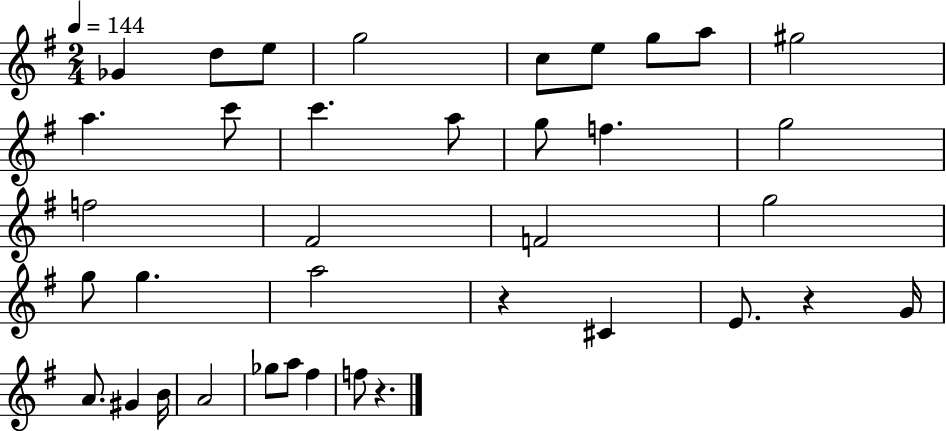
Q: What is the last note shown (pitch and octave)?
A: F5